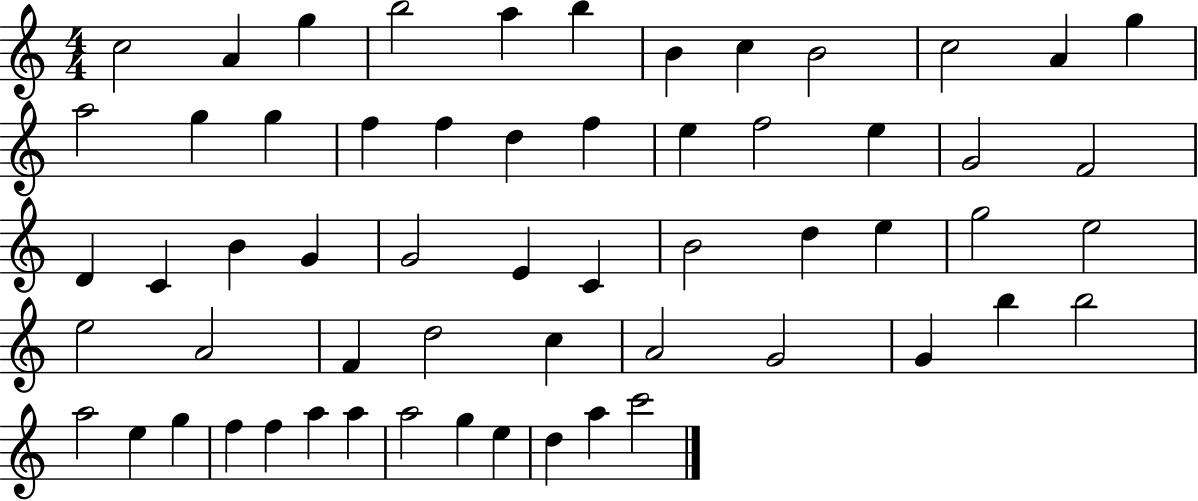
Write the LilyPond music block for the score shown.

{
  \clef treble
  \numericTimeSignature
  \time 4/4
  \key c \major
  c''2 a'4 g''4 | b''2 a''4 b''4 | b'4 c''4 b'2 | c''2 a'4 g''4 | \break a''2 g''4 g''4 | f''4 f''4 d''4 f''4 | e''4 f''2 e''4 | g'2 f'2 | \break d'4 c'4 b'4 g'4 | g'2 e'4 c'4 | b'2 d''4 e''4 | g''2 e''2 | \break e''2 a'2 | f'4 d''2 c''4 | a'2 g'2 | g'4 b''4 b''2 | \break a''2 e''4 g''4 | f''4 f''4 a''4 a''4 | a''2 g''4 e''4 | d''4 a''4 c'''2 | \break \bar "|."
}